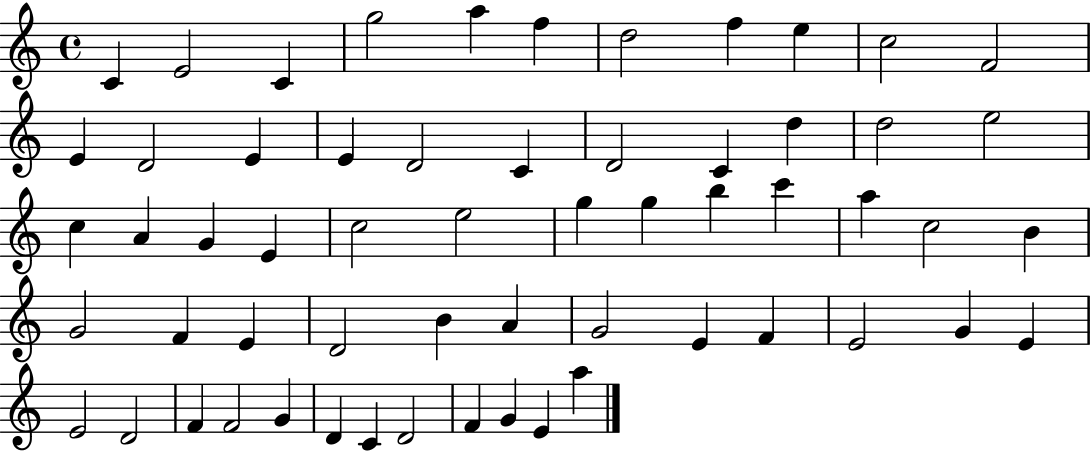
{
  \clef treble
  \time 4/4
  \defaultTimeSignature
  \key c \major
  c'4 e'2 c'4 | g''2 a''4 f''4 | d''2 f''4 e''4 | c''2 f'2 | \break e'4 d'2 e'4 | e'4 d'2 c'4 | d'2 c'4 d''4 | d''2 e''2 | \break c''4 a'4 g'4 e'4 | c''2 e''2 | g''4 g''4 b''4 c'''4 | a''4 c''2 b'4 | \break g'2 f'4 e'4 | d'2 b'4 a'4 | g'2 e'4 f'4 | e'2 g'4 e'4 | \break e'2 d'2 | f'4 f'2 g'4 | d'4 c'4 d'2 | f'4 g'4 e'4 a''4 | \break \bar "|."
}